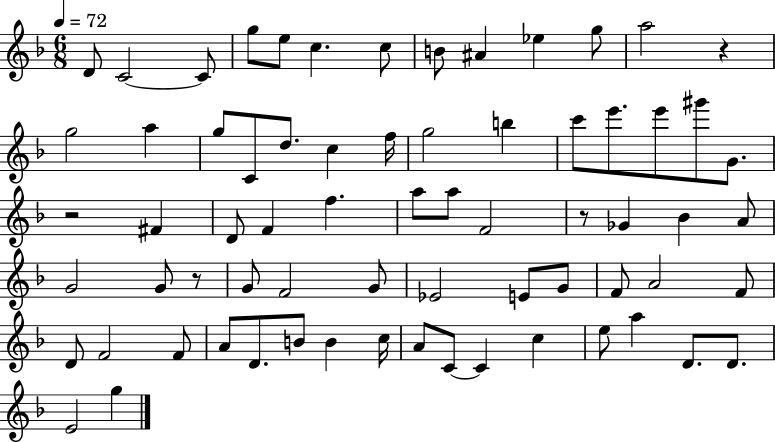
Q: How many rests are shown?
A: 4